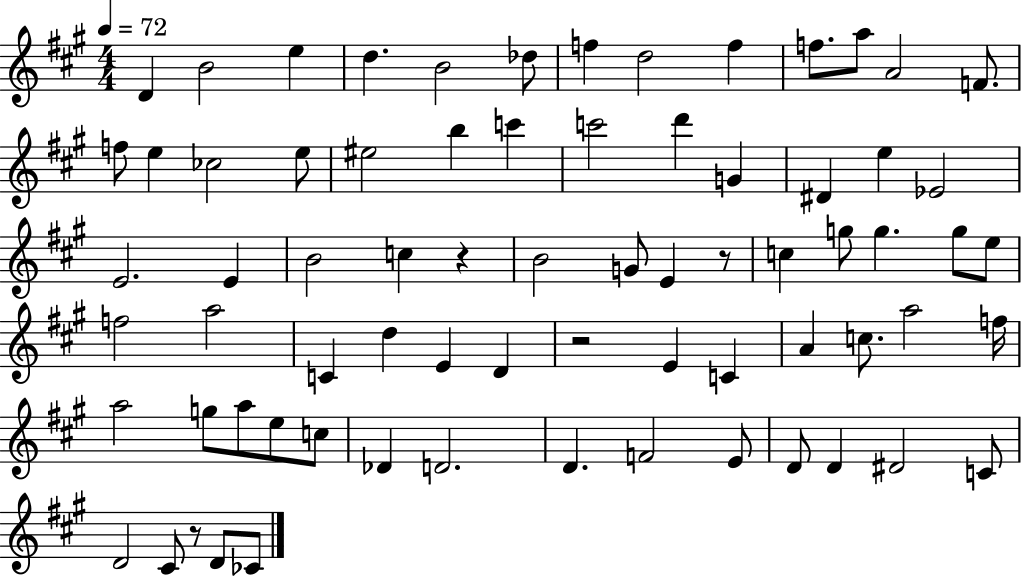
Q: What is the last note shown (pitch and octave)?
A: Cb4